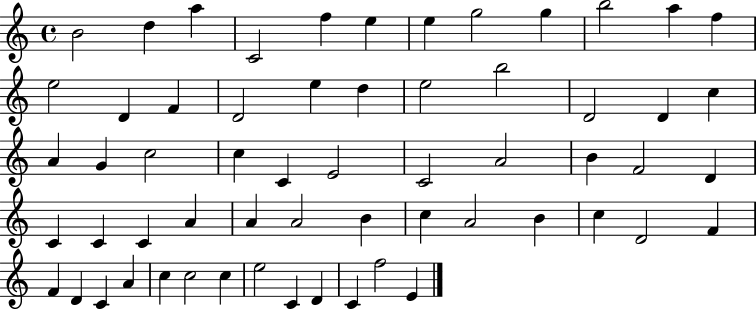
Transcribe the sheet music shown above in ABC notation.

X:1
T:
M:C
L:1/8
K:C
B4 d2 a2 | C4 f2 e2 | e2 g4 g2 | b4 a2 f2 |
e4 D2 F2 | D4 e2 d2 | e4 b4 | D4 D2 c2 |
A2 G2 c4 | c2 C2 E4 | C4 A4 | B2 F4 D2 |
C2 C2 C2 A2 | A2 A4 B2 | c2 A4 B2 | c2 D4 F2 |
F2 D2 C2 A2 | c2 c4 c2 | e4 C2 D2 | C2 f4 E2 |]